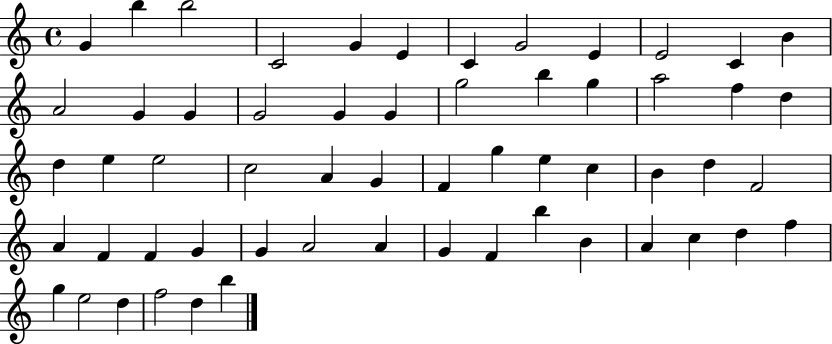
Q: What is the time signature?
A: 4/4